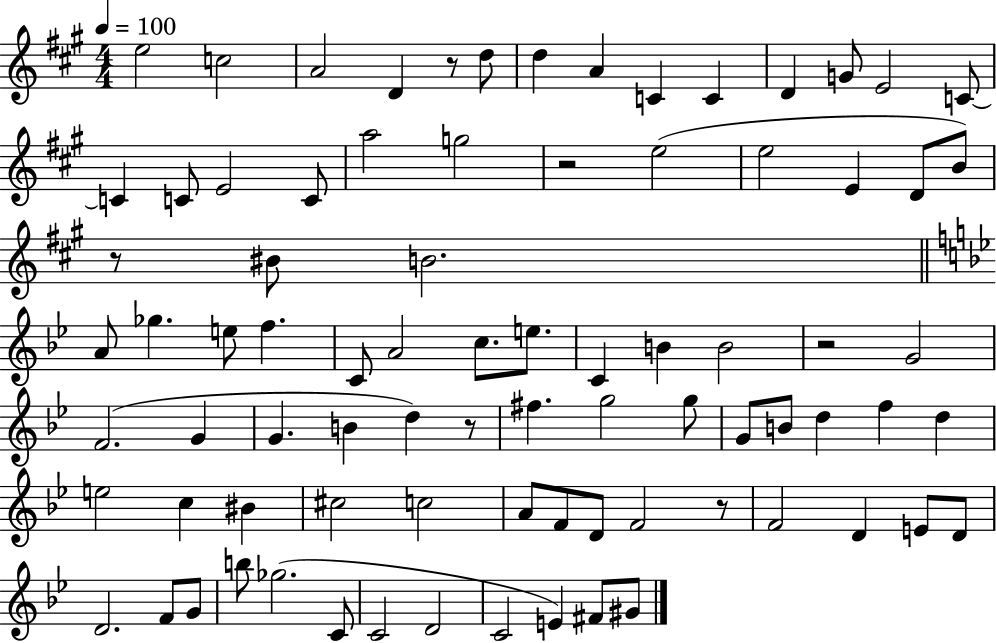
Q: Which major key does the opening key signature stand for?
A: A major